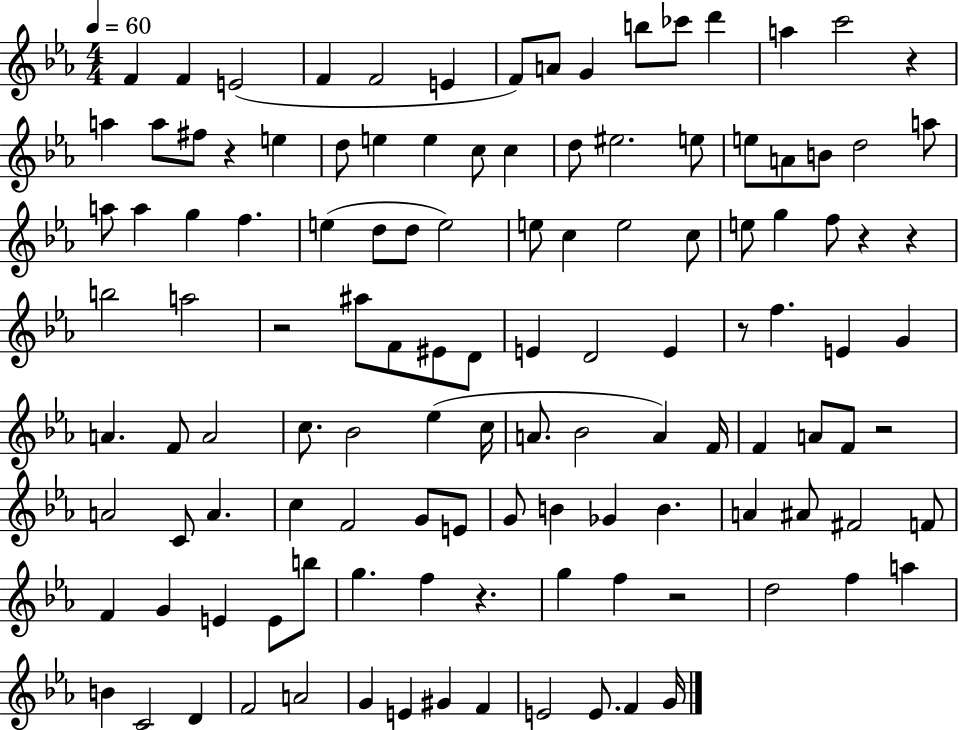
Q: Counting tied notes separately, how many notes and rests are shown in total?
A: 121